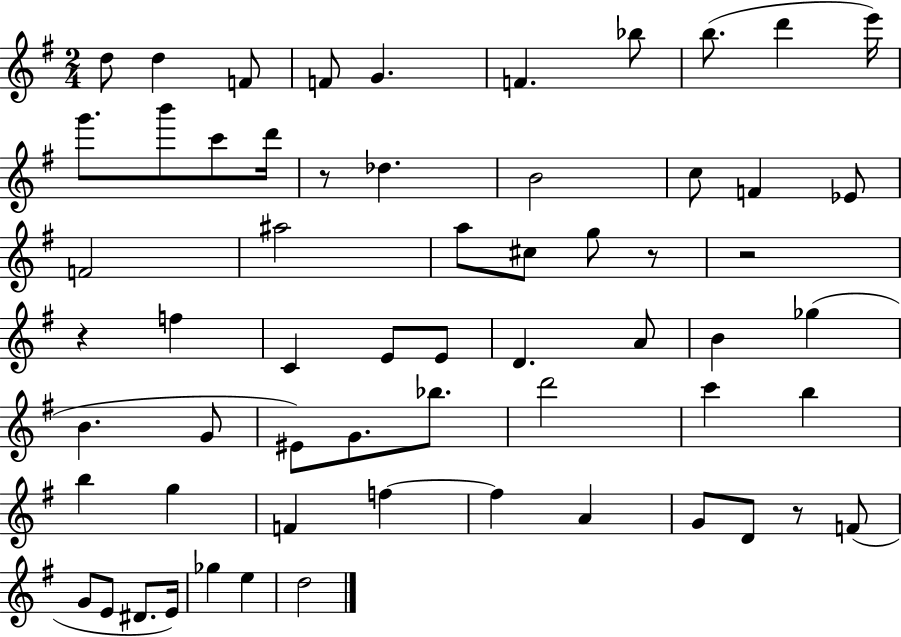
X:1
T:
M:2/4
L:1/8
K:G
d d2 =F | =F G3 | =F3 _b | (b3/2 d'2 e'/2) |
g'3/2 b' c' d'/2 | z _d3 | B4 | c =F2 _E |
=F4 | ^a4 | a ^c g z | z4 |
z2 =f2 | C2 E E | D3 A | B2 (_g2 |
B3 G | ^E) G3/2 _b3/2 | d'4 | c'2 b2 |
b2 g2 | =F2 =f2- | =f2 A2 | G D z (=F |
G E ^D3/2 E/2) | _g2 e2 | d4 |]